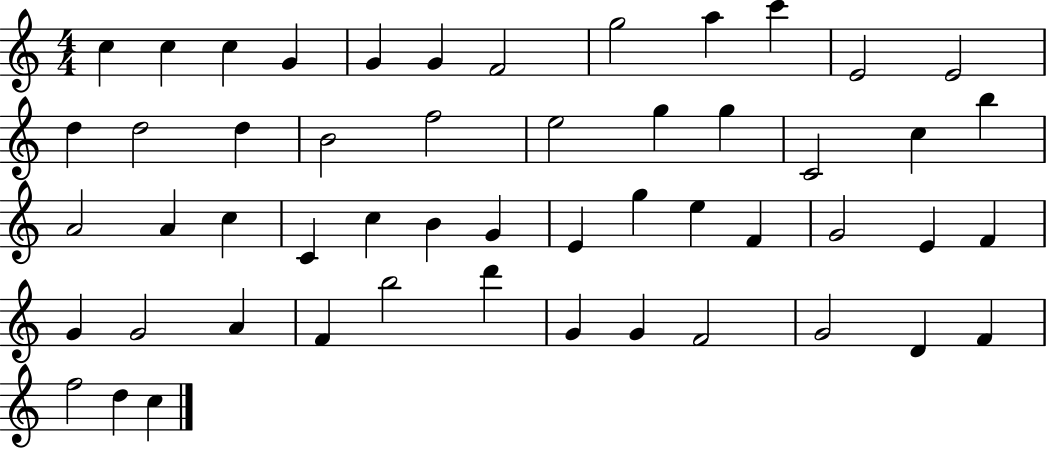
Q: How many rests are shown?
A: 0